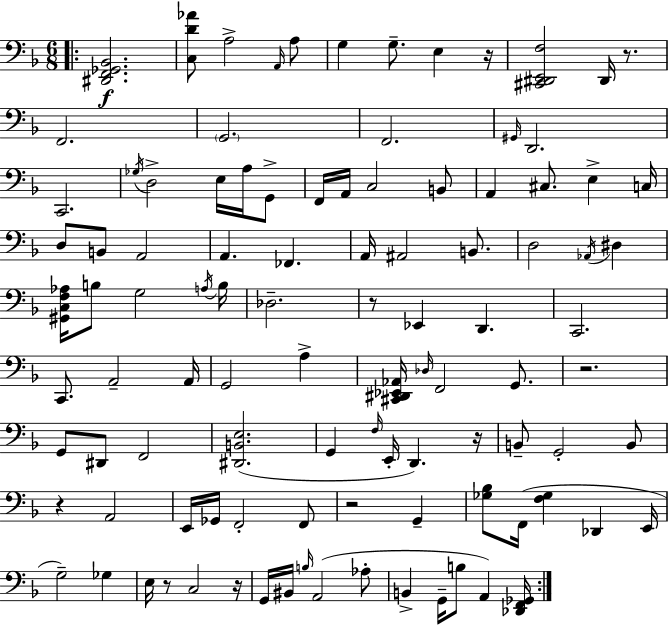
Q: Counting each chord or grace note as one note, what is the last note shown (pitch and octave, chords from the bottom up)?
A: [Db2,F2,Gb2]